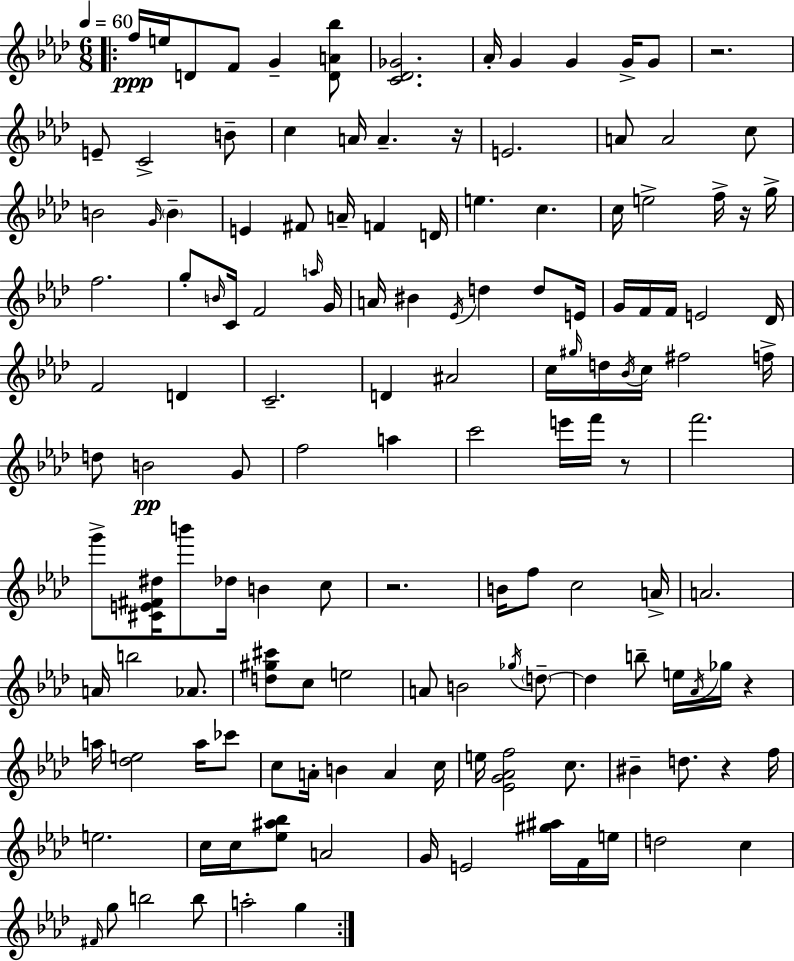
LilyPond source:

{
  \clef treble
  \numericTimeSignature
  \time 6/8
  \key aes \major
  \tempo 4 = 60
  \repeat volta 2 { \bar ".|:" f''16\ppp e''16 d'8 f'8 g'4-- <d' a' bes''>8 | <c' des' ges'>2. | aes'16-. g'4 g'4 g'16-> g'8 | r2. | \break e'8-- c'2-> b'8-- | c''4 a'16 a'4.-- r16 | e'2. | a'8 a'2 c''8 | \break b'2 \grace { g'16 } \parenthesize b'4-- | e'4 fis'8 a'16-- f'4 d'16 | e''4. c''4. | c''16 e''2-> f''16-> r16 g''16-> | \break f''2. | g''8-. \grace { b'16 } c'16 f'2 \grace { a''16 } g'16 | a'16 bis'4 \acciaccatura { ees'16 } d''4 d''8 e'16 | g'16 f'16 f'16 e'2 des'16 | \break f'2 d'4 | c'2.-- | d'4 ais'2 | c''16 \grace { gis''16 } d''16 \acciaccatura { bes'16 } c''16 fis''2 f''16-> | \break d''8 b'2\pp g'8 | f''2 a''4 | c'''2 e'''16 f'''16 r8 | f'''2. | \break g'''8-> <cis' e' fis' dis''>16 b'''8 des''16 b'4 c''8 | r2. | b'16 f''8 c''2 a'16-> | a'2. | \break a'16 b''2 aes'8. | <d'' gis'' cis'''>8 c''8 e''2 | a'8 b'2 \acciaccatura { ges''16 } \parenthesize d''8--~ | d''4 b''8-- e''16 \acciaccatura { aes'16 } ges''16 r4 | \break a''16 <des'' e''>2 a''16 ces'''8 | c''8 a'16-. b'4 a'4 c''16 | e''16 <ees' g' aes' f''>2 c''8. | bis'4-- d''8. r4 f''16 | \break e''2. | c''16 c''16 <ees'' ais'' bes''>8 a'2 | g'16 e'2 <gis'' ais''>16 f'16 e''16 | d''2 c''4 | \break \grace { fis'16 } g''8 b''2 b''8 | a''2-. g''4 | }
}